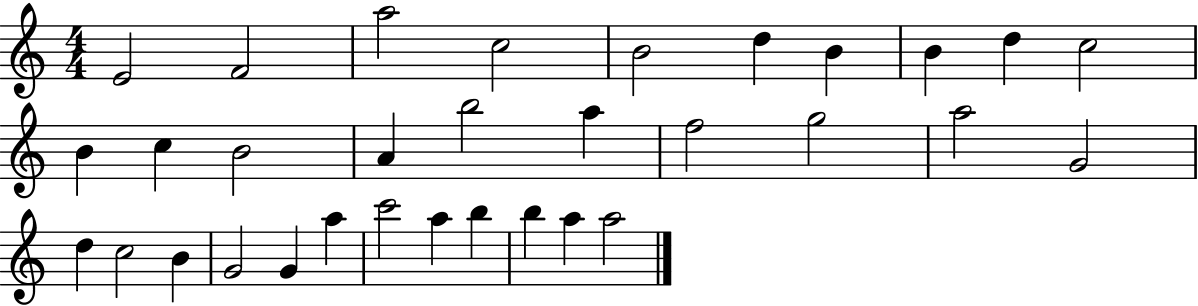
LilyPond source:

{
  \clef treble
  \numericTimeSignature
  \time 4/4
  \key c \major
  e'2 f'2 | a''2 c''2 | b'2 d''4 b'4 | b'4 d''4 c''2 | \break b'4 c''4 b'2 | a'4 b''2 a''4 | f''2 g''2 | a''2 g'2 | \break d''4 c''2 b'4 | g'2 g'4 a''4 | c'''2 a''4 b''4 | b''4 a''4 a''2 | \break \bar "|."
}